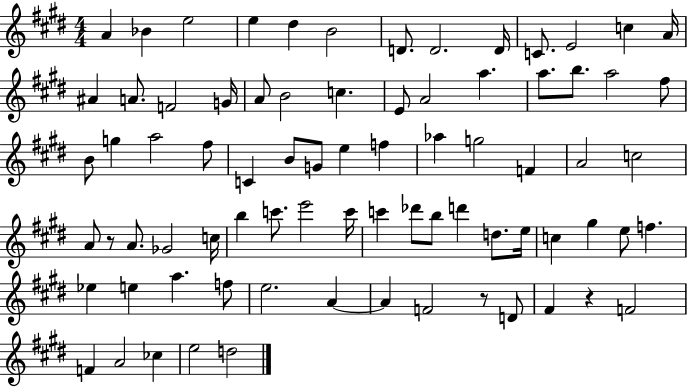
A4/q Bb4/q E5/h E5/q D#5/q B4/h D4/e. D4/h. D4/s C4/e. E4/h C5/q A4/s A#4/q A4/e. F4/h G4/s A4/e B4/h C5/q. E4/e A4/h A5/q. A5/e. B5/e. A5/h F#5/e B4/e G5/q A5/h F#5/e C4/q B4/e G4/e E5/q F5/q Ab5/q G5/h F4/q A4/h C5/h A4/e R/e A4/e. Gb4/h C5/s B5/q C6/e. E6/h C6/s C6/q Db6/e B5/e D6/q D5/e. E5/s C5/q G#5/q E5/e F5/q. Eb5/q E5/q A5/q. F5/e E5/h. A4/q A4/q F4/h R/e D4/e F#4/q R/q F4/h F4/q A4/h Cb5/q E5/h D5/h